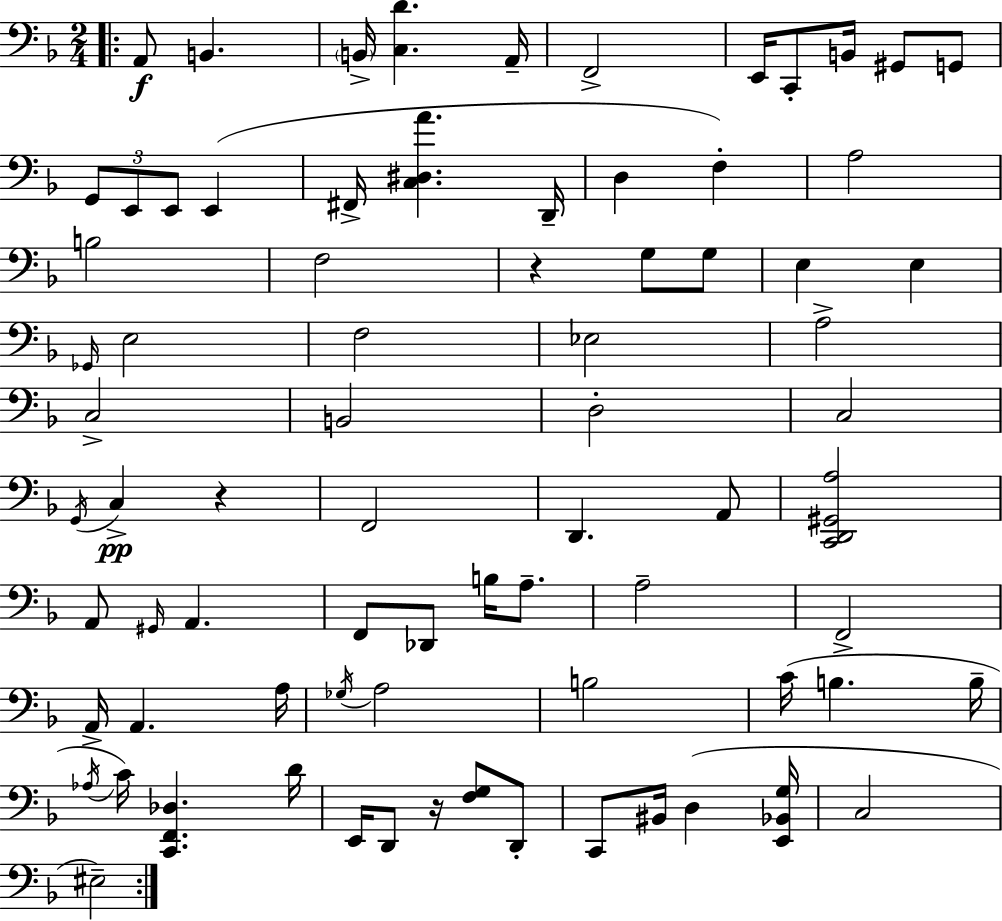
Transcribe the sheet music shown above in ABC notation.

X:1
T:
M:2/4
L:1/8
K:Dm clef=bass
|: !f!A,, =B,,3 | !accent!=B,,/2 [C,D]3 !tenuto!A,,/2 | !accent!F,,4 | E,,/2 .C,, =B,,/2 ^G,, =G,, |
(3G,, E,, E,, (E,,2 | !accent!^F,,/2 [C,^D,A]3 !tenuto!=D,,/2 | D,2 .F,2) | A,4 |
=B,4 | F,4 | z2 G, G, | E,2 E,2 |
{_G,,/2} E,4 | F,4 | _E,4 | !accent!A,4 |
!accent!C,4 | =B,,4 | .D,4 | C,4 |
{/G,,/2} !pp!!accent!C,2 z2 | F,,4 | D,,3 A,, | [C,,D,,^G,,A,]4 |
A,, {^G,,/2} A,,3 | F,, _D,, =B,/2 !tenuto!A,3/2 | !tenuto!A,4 | !accent!F,,4 |
!accent!A,,/2 A,,3 A,/2 | {/_G,/2} A,4 | =B,4 | (C/2 =B,3 !tenuto!=B,/2 |
{/_A,/2} C/2) [C,,F,,_D,]3 =D/2 | E,,/2 D,, z/2 [F,G,] .D,, | C,, ^B,,/2 (D,2 [E,,_B,,G,]/2 | C,4 |
!tenuto!^E,4) :|